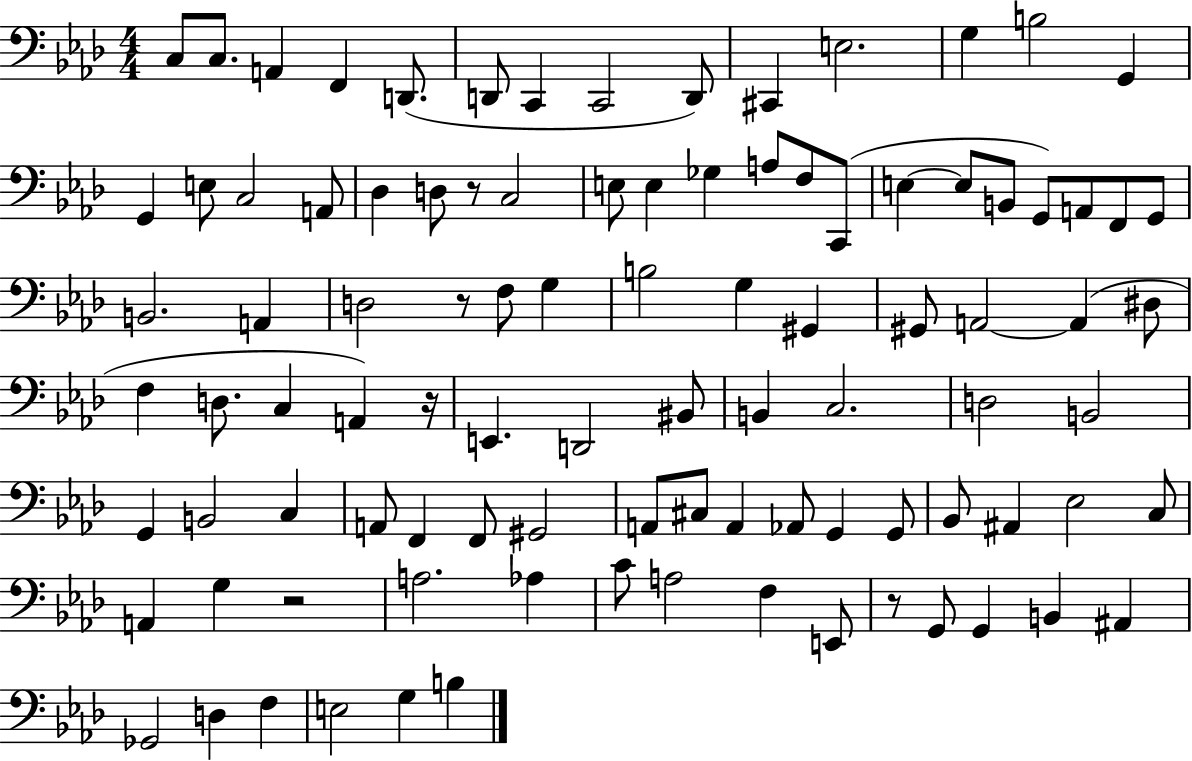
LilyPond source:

{
  \clef bass
  \numericTimeSignature
  \time 4/4
  \key aes \major
  c8 c8. a,4 f,4 d,8.( | d,8 c,4 c,2 d,8) | cis,4 e2. | g4 b2 g,4 | \break g,4 e8 c2 a,8 | des4 d8 r8 c2 | e8 e4 ges4 a8 f8 c,8( | e4~ e8 b,8 g,8) a,8 f,8 g,8 | \break b,2. a,4 | d2 r8 f8 g4 | b2 g4 gis,4 | gis,8 a,2~ a,4( dis8 | \break f4 d8. c4 a,4) r16 | e,4. d,2 bis,8 | b,4 c2. | d2 b,2 | \break g,4 b,2 c4 | a,8 f,4 f,8 gis,2 | a,8 cis8 a,4 aes,8 g,4 g,8 | bes,8 ais,4 ees2 c8 | \break a,4 g4 r2 | a2. aes4 | c'8 a2 f4 e,8 | r8 g,8 g,4 b,4 ais,4 | \break ges,2 d4 f4 | e2 g4 b4 | \bar "|."
}